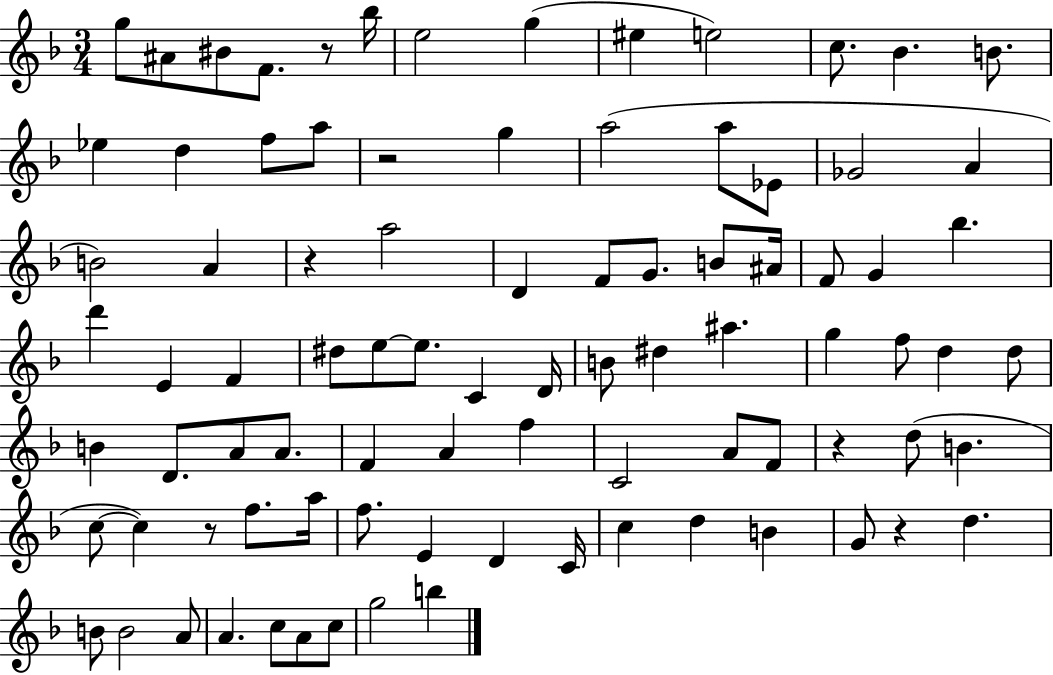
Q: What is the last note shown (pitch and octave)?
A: B5